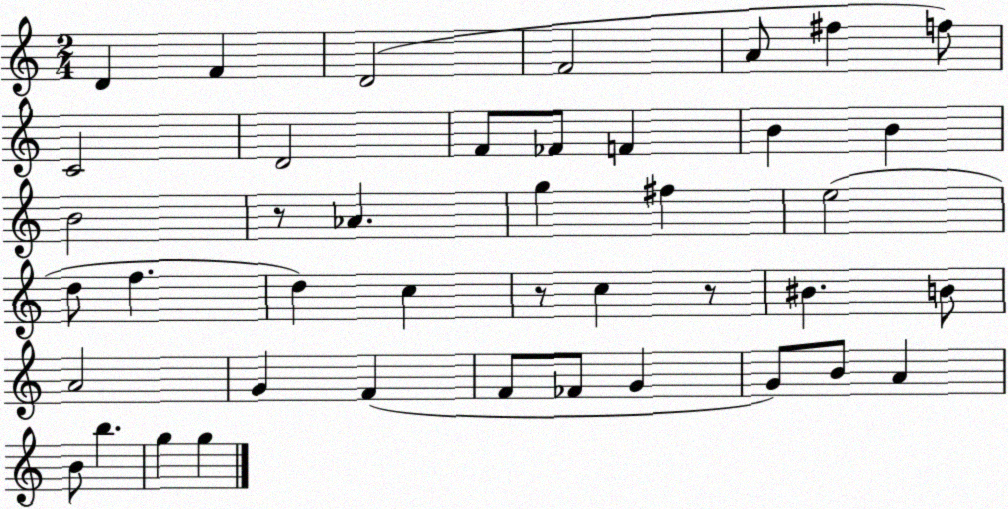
X:1
T:
M:2/4
L:1/8
K:C
D2 F2 | (D4 | F4 | A ^f2 =f) |
C4 | D4 | F _F =F2 | B2 B2 |
B4 | z _A3 | g2 ^f2 | (e4 |
d f3 | d2) c2 | z c2 z | ^B3 =B |
A4 | G2 (F2 | F _F G2 | G) B A2 |
B b3 | g2 g2 |]